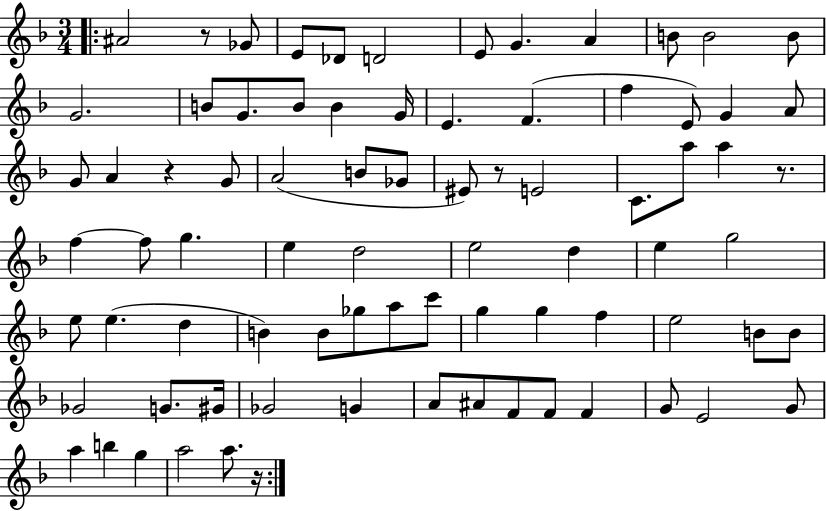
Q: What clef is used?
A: treble